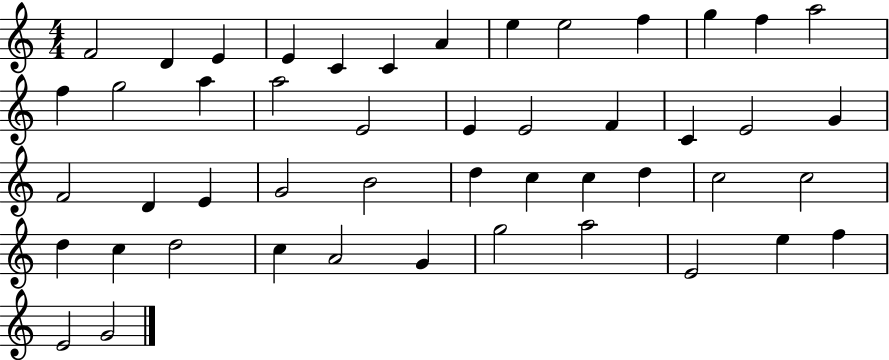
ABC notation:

X:1
T:
M:4/4
L:1/8
K:C
F4 D2 E2 | E2 C2 C2 A2 | e2 e4 f2 | g2 f2 a4 |
f2 g4 a2 | a4 E4 | E2 E4 F2 | C2 E4 G2 |
F4 D2 E2 | G4 B4 | d2 c2 c2 d2 | c4 c4 |
d2 c2 d4 | c2 A4 G2 | g4 a4 | E4 e2 f2 |
E4 G4 |]